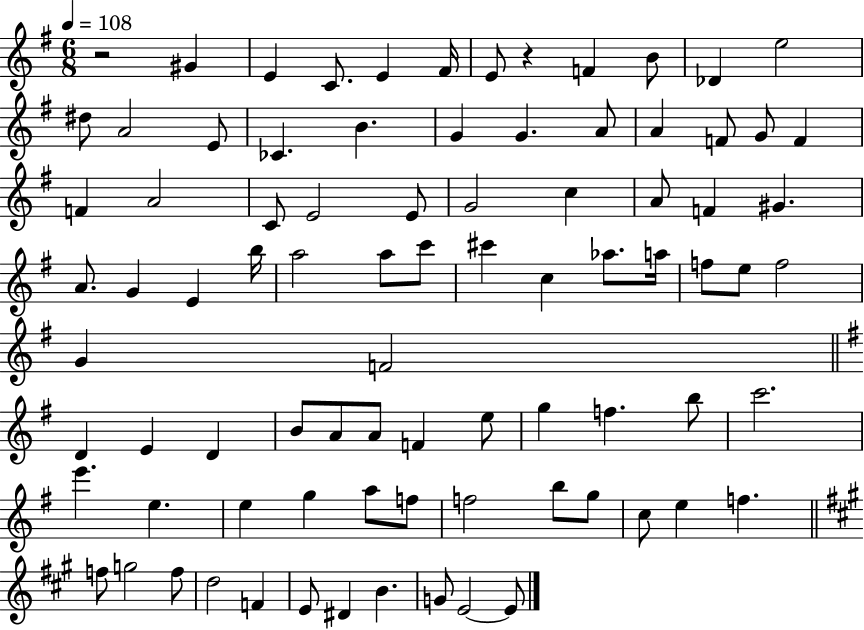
R/h G#4/q E4/q C4/e. E4/q F#4/s E4/e R/q F4/q B4/e Db4/q E5/h D#5/e A4/h E4/e Cb4/q. B4/q. G4/q G4/q. A4/e A4/q F4/e G4/e F4/q F4/q A4/h C4/e E4/h E4/e G4/h C5/q A4/e F4/q G#4/q. A4/e. G4/q E4/q B5/s A5/h A5/e C6/e C#6/q C5/q Ab5/e. A5/s F5/e E5/e F5/h G4/q F4/h D4/q E4/q D4/q B4/e A4/e A4/e F4/q E5/e G5/q F5/q. B5/e C6/h. E6/q. E5/q. E5/q G5/q A5/e F5/e F5/h B5/e G5/e C5/e E5/q F5/q. F5/e G5/h F5/e D5/h F4/q E4/e D#4/q B4/q. G4/e E4/h E4/e